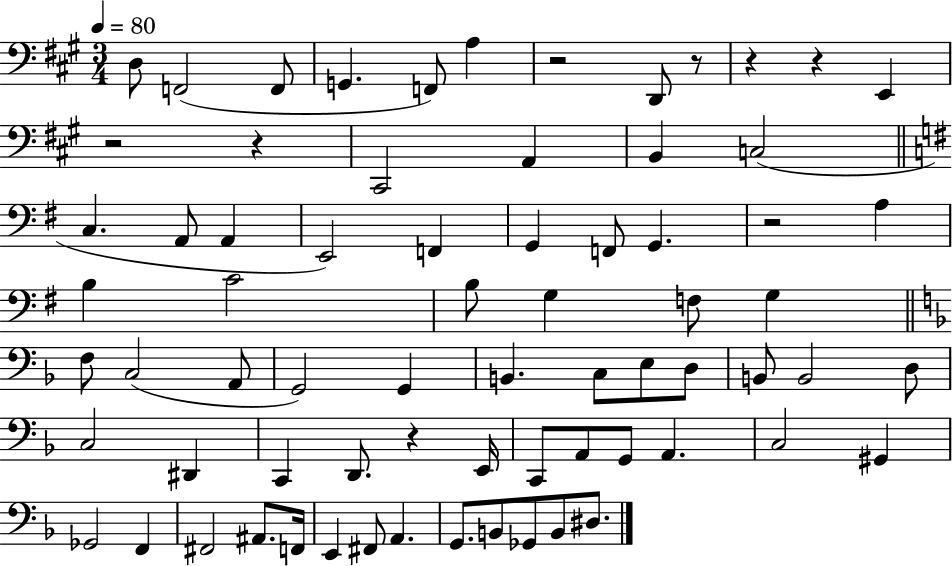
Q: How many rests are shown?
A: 8